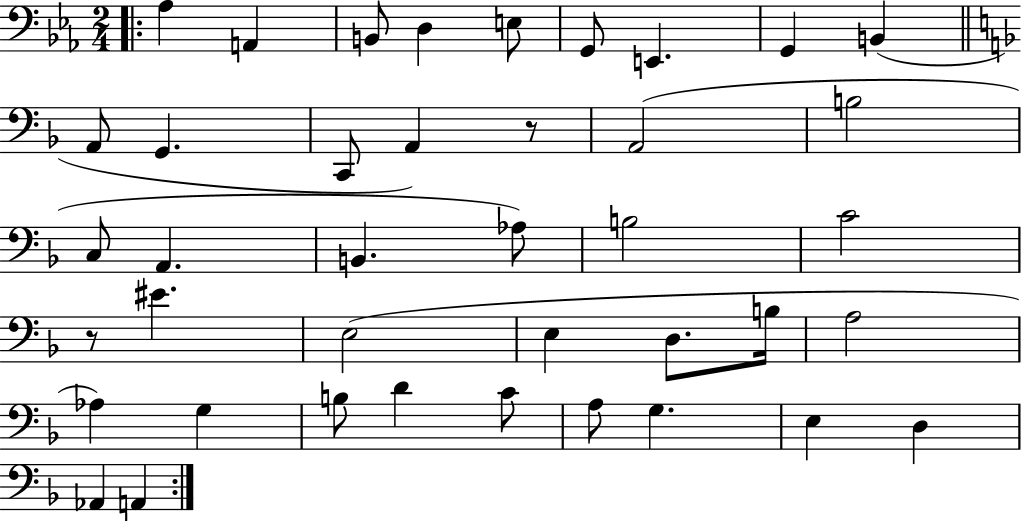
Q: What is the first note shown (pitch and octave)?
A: Ab3